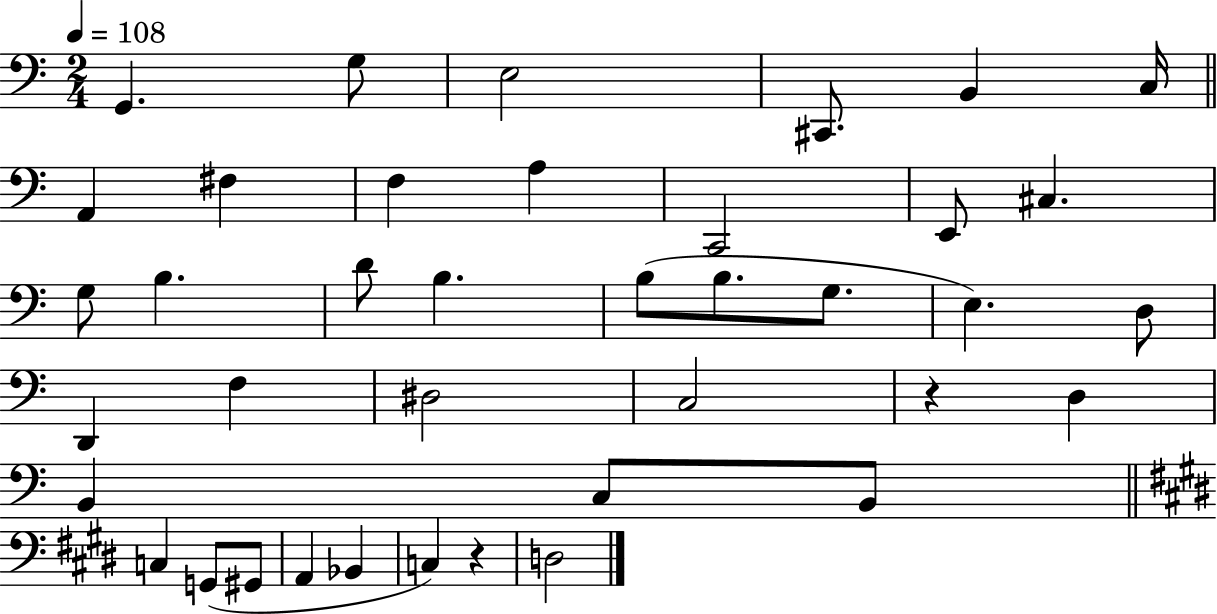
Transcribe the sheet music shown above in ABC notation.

X:1
T:
M:2/4
L:1/8
Q:1/4=108
K:C clef=bass
G,,3 G, | E,4 | ^C,,3/2 B,,2 =C,/2 ||
K:C clef=bass
A,,2 ^F,2 | F,2 A,2 | C,,4 | E,, ^C,3 |
G, B,3 | D B,3 | (B, B,3/2 G,3/2 | E,3) D, |
D,,2 F,2 | ^D,4 | C,4 | z2 D,2 |
B,,2 C, B,, ||
K:E clef=bass
=C,2 (=G,, ^G,, | A,,2 _B,,2 | =C,2) z2 | =D,4 |]